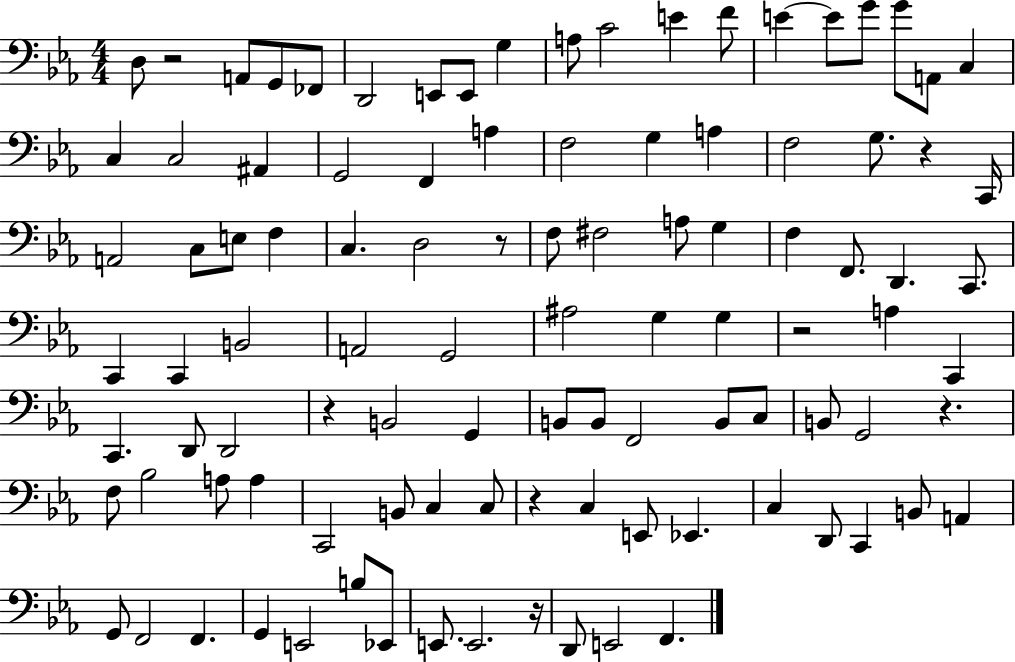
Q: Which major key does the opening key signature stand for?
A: Eb major